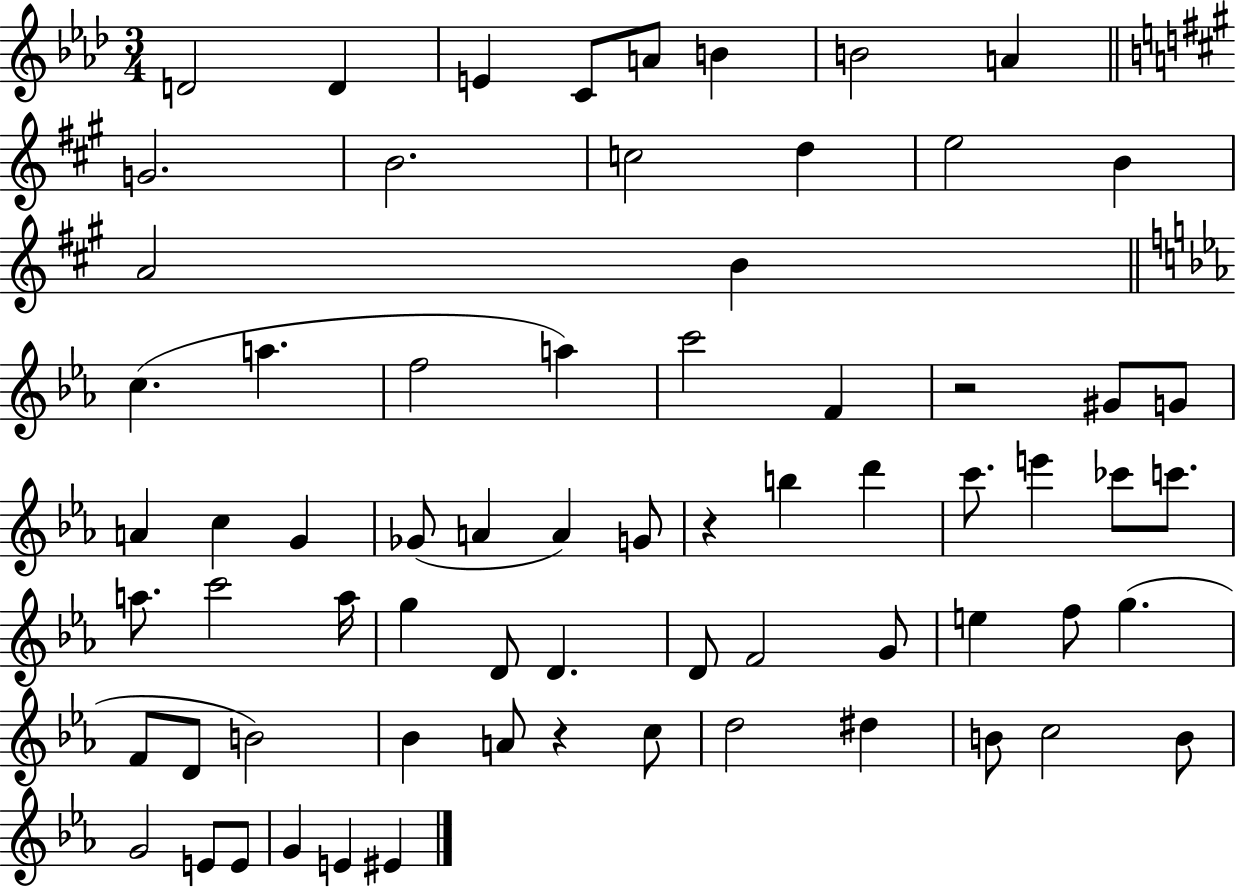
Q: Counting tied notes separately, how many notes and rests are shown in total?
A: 69